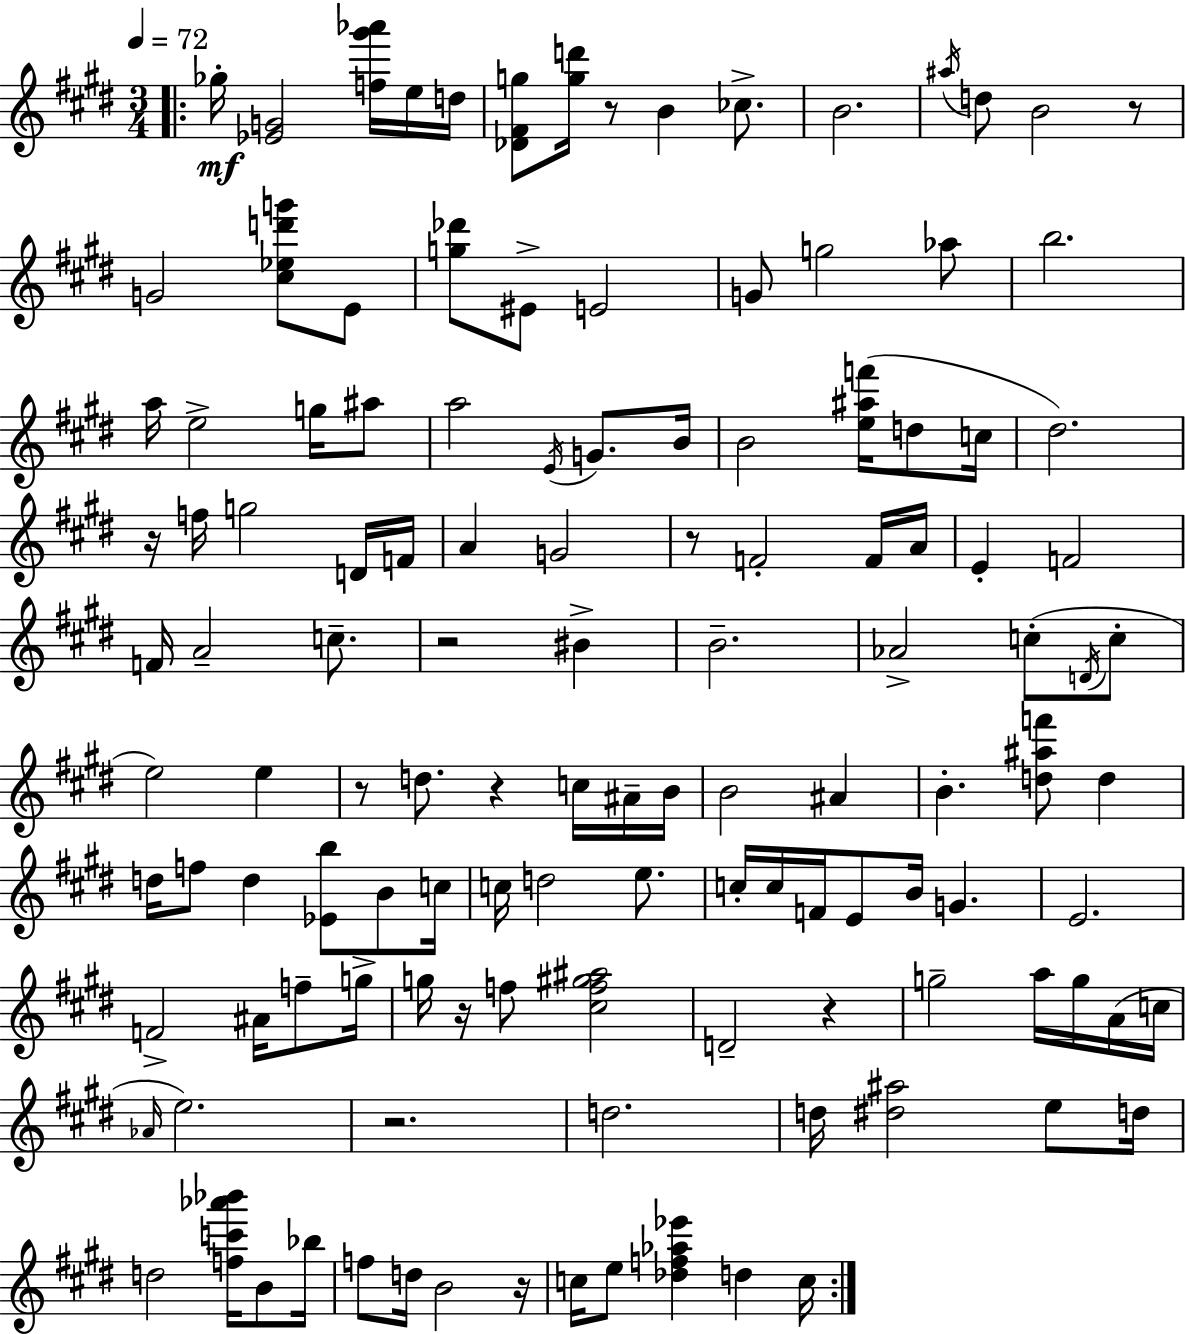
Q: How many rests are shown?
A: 11